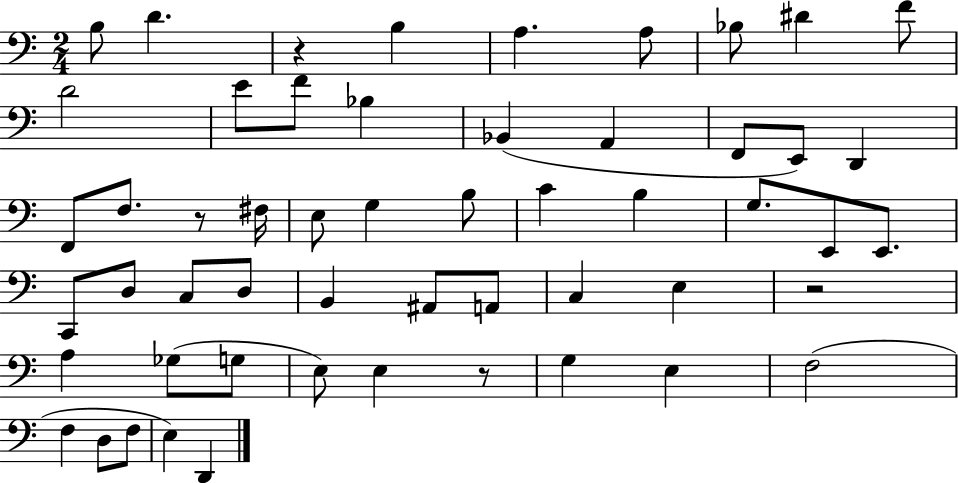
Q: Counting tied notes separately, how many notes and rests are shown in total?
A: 54